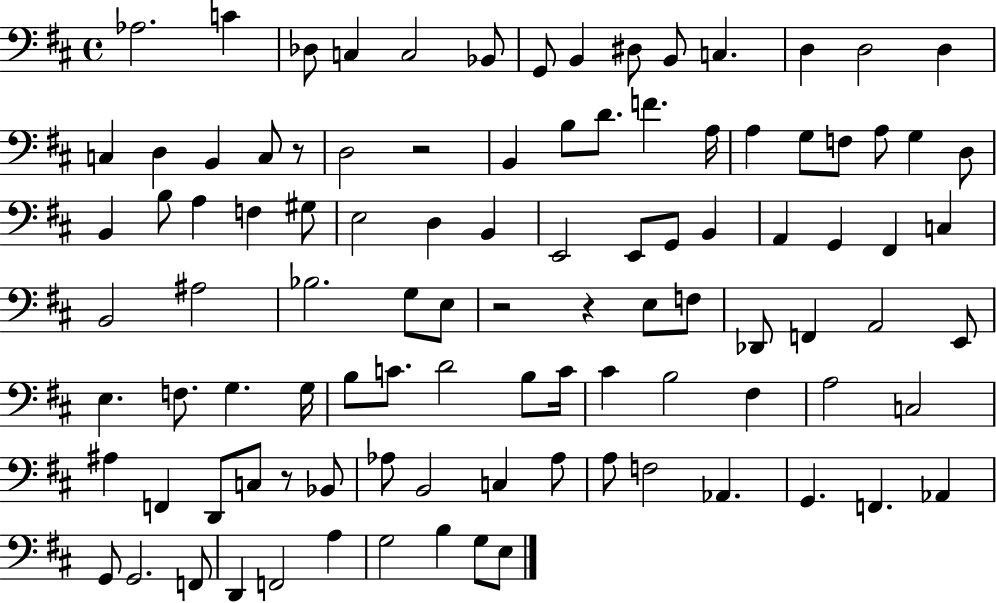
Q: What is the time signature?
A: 4/4